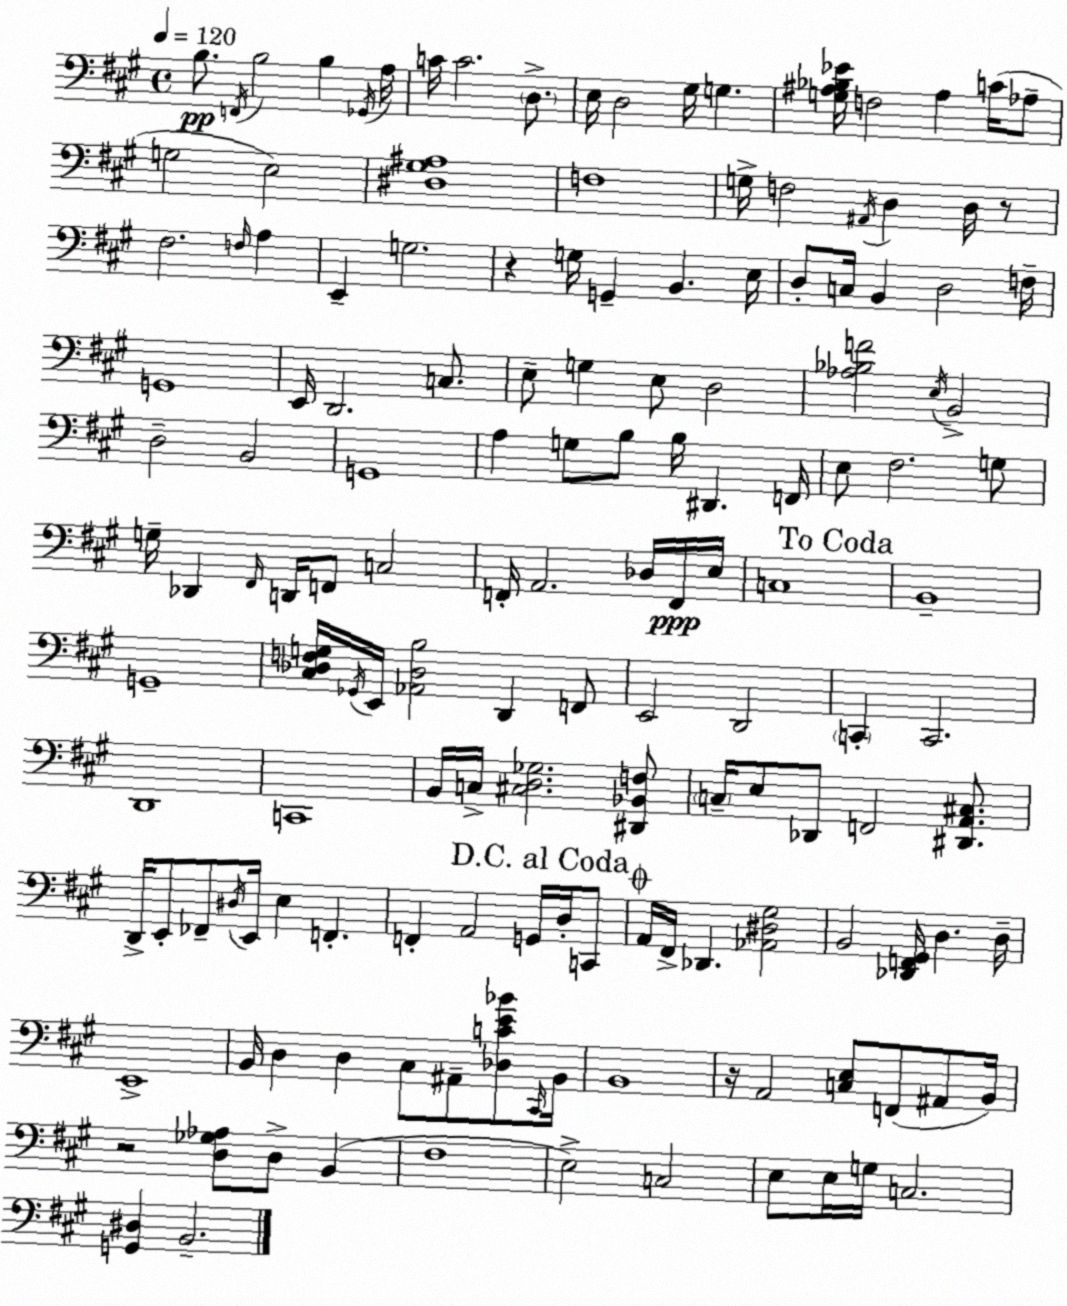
X:1
T:
M:C
L:1/8
Q:1/4=120
K:A clef=bass
!pp!B,3/2 {/=F,,/2} B,4 B,2 {/_G,,/2} A,/2 | =C/2 =C6 !accent!D,3/2 | E,/2 D,4 G,/2 =G,3 | [=G,^A,_B,_E]/2 =F,4 ^A,2 (=C/2 !tenuto!_A, |
=G,4 E,4) | [^D,G,^A,]8 | =F,8 | !accent!=G,/2 =F,4 {/^A,,/2} D,2 D,/2 z |
F,6 {=F,/2} A,2 | !tenuto!E,,2 =G,6 | z2 =G,/2 !tenuto!=G,,2 B,,3 E,/2 | .D, =C,/2 B,,2 D,4 !tenuto!=F,/2 |
=G,,8 | E,,/2 D,,6 =C,3/2 | !tenuto!E, =G,2 E, D,4 | [_A,_B,=F]4 {/E,/2} !accent!=B,,4 |
!tenuto!D,4 B,,4 | =G,,8 | A,2 =G, B, B,/2 ^D,,3 =F,,/2 | E, F,6 =G, |
!tenuto!=G,/2 _D,,2 {F,,/2} =D,,/2 =F,, =C,4 | .=F,,/2 A,,6 _D,/2 !ppp!=F,,/2 E,/2 | =C,8 "^To Coda"| !tenuto!B,,8 |
!tenuto!=G,,8 | [C,_D,=F,=G,]/2 {/_G,,/2} E,,/2 [_A,,_D,B,]4 =D,,2 =F,, | E,,4 D,,4 | .=C,,2 =C,,6 |
D,,8 | =C,,8 | B,,/2 !accent!=C,/2 [^C,D,_G,]6 [^D,,_B,,=F,] | !tenuto!=C,/2 E, _D,, =F,,4 [^D,,A,,^C,]3/2 |
!accent!D,,/2 .E,, !tenuto!_F,, {/^D,/2} E,,/2 E,2 .=F,,3 | .=F,,2 A,,4 =G,,/2 .D,/2 =C,, "^D.C. al Coda"| !coda!A,,/2 !accent!F,,/2 _D,,3 [_A,,^D,G,]4 | B,,4 [_D,,=F,,G,,]/2 =D,3 !tenuto!=D,/2 |
!accent!E,,8 | B,,/2 D,2 D,2 C, !tenuto!^A,, [_D,=CE_B] {^C,,/2} =B,,/2 | B,,8 | z/2 A,,4 [=C,E,] (=F,, ^A,, B,,/2) |
z4 [D,_G,_A,] !accent!D, (B,,2 | F,8 | !accent!E,4) =C,4 | E, E,/2 =G,/2 =C,6 |
[=G,,^D,]2 !tenuto!B,,6 |]